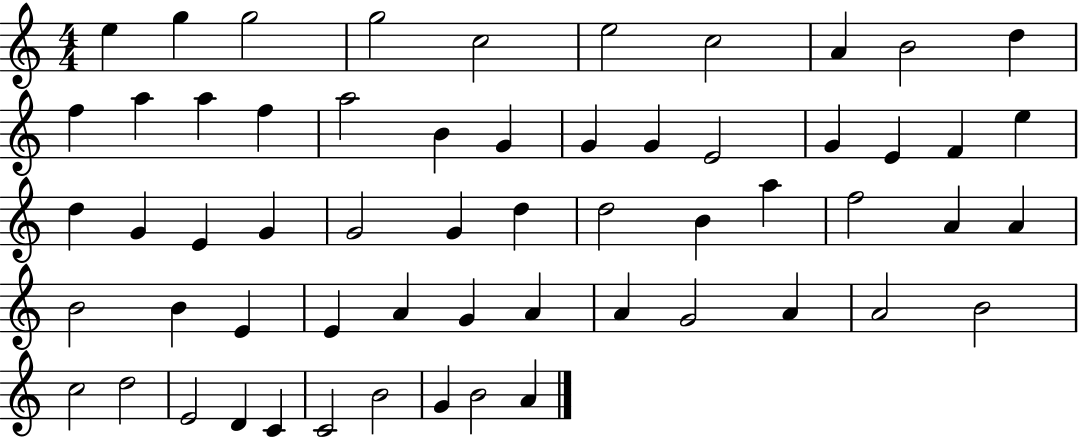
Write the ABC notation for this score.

X:1
T:
M:4/4
L:1/8
K:C
e2 g2 g4 | g4 c4 | e4 c4 | A2 B4 d2 |
f2 a2 a2 f2 | a4 B2 G2 | G2 G2 E4 | G2 E2 F2 e2 |
d2 G2 E2 G2 | G4 G2 d2 | d4 B2 a2 | f4 A2 A2 |
B4 B2 E2 | E2 A2 G2 A2 | A2 G4 A2 | A4 B4 |
c4 d4 | E4 D2 C2 | C4 B4 | G2 B4 A2 |]